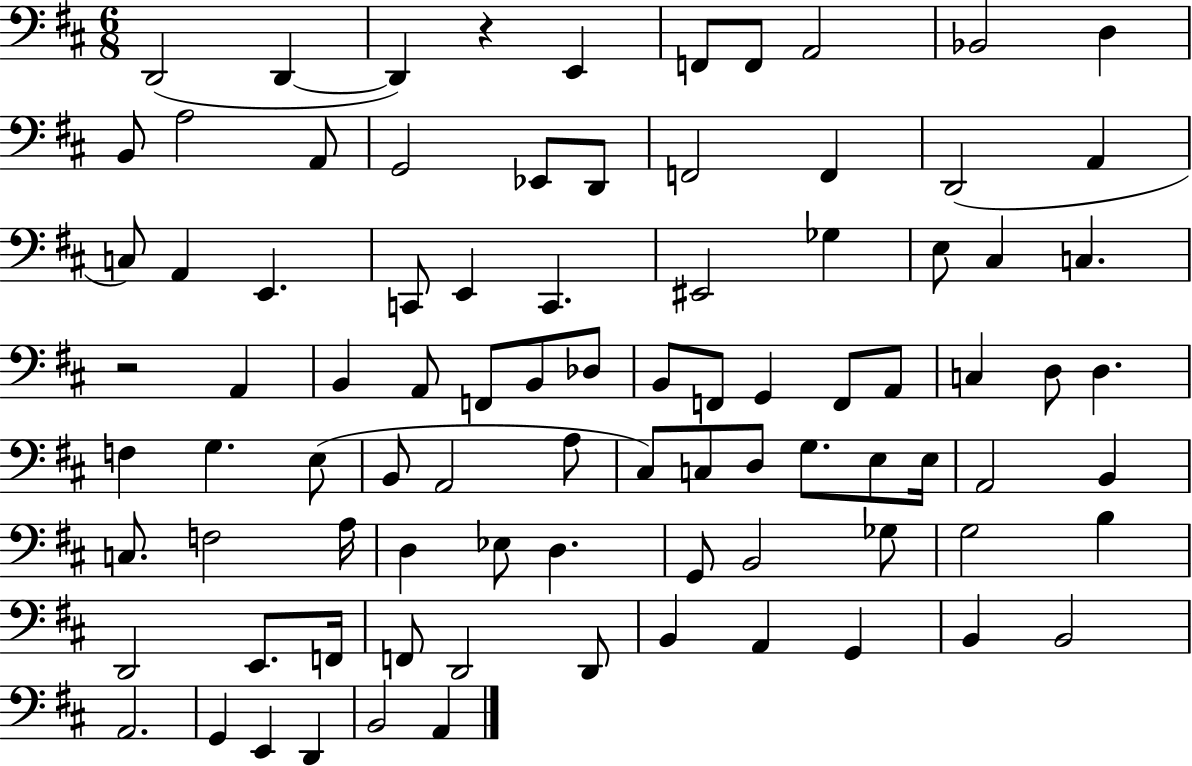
X:1
T:
M:6/8
L:1/8
K:D clef=bass
(D,,4 D,,2- | D,,2) z2 E,,2 | =F,, =F,, A,,4 | _B,,4 D,2 |
B,, A,4 A,, | G,,4 _E,, D,, | =F,,4 =F,,2 | (D,,4 A,,2 |
=C,) A,,2 E,,3 | =C,, E,,2 =C,,3 | ^E,,4 _G,2 | E, C,2 =C,3 |
z4 A,,2 | B,,2 A,, =F,, B,, _D, | B,, =F,, G,,2 =F,, A,, | =C,2 D, D,3 |
=F,2 G,3 (E, | B,, A,,4 A, | C,) =C, D, G,3/2 E, E,/2 | A,,4 B,,2 |
=C,3/2 =F,4 A,/2 | D,2 _E, D,3 | G,, B,,4 _G, | G,4 B,2 |
D,,4 E,,3/2 =F,,/2 | =F,, D,,4 D,, | B,,2 A,,2 G,,2 | B,,2 B,,4 |
A,,6 | G,,2 E,,2 D,,2 | B,,4 A,,2 |]